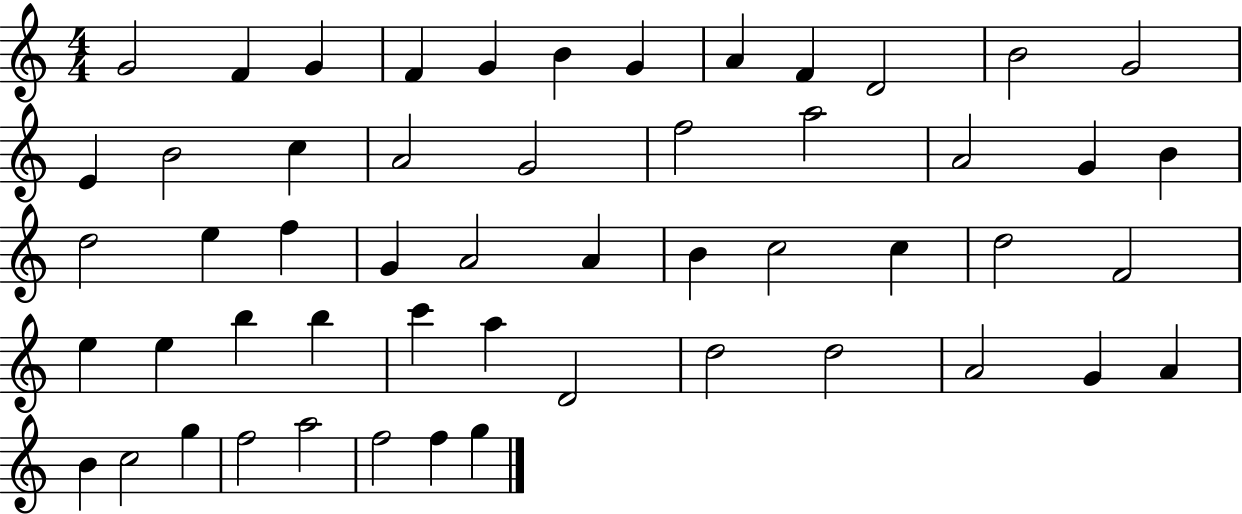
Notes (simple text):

G4/h F4/q G4/q F4/q G4/q B4/q G4/q A4/q F4/q D4/h B4/h G4/h E4/q B4/h C5/q A4/h G4/h F5/h A5/h A4/h G4/q B4/q D5/h E5/q F5/q G4/q A4/h A4/q B4/q C5/h C5/q D5/h F4/h E5/q E5/q B5/q B5/q C6/q A5/q D4/h D5/h D5/h A4/h G4/q A4/q B4/q C5/h G5/q F5/h A5/h F5/h F5/q G5/q